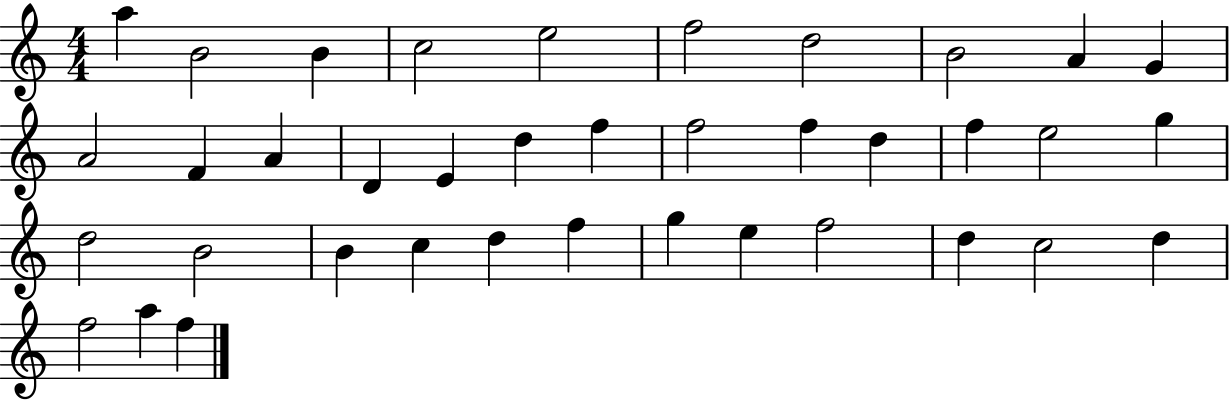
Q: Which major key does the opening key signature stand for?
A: C major